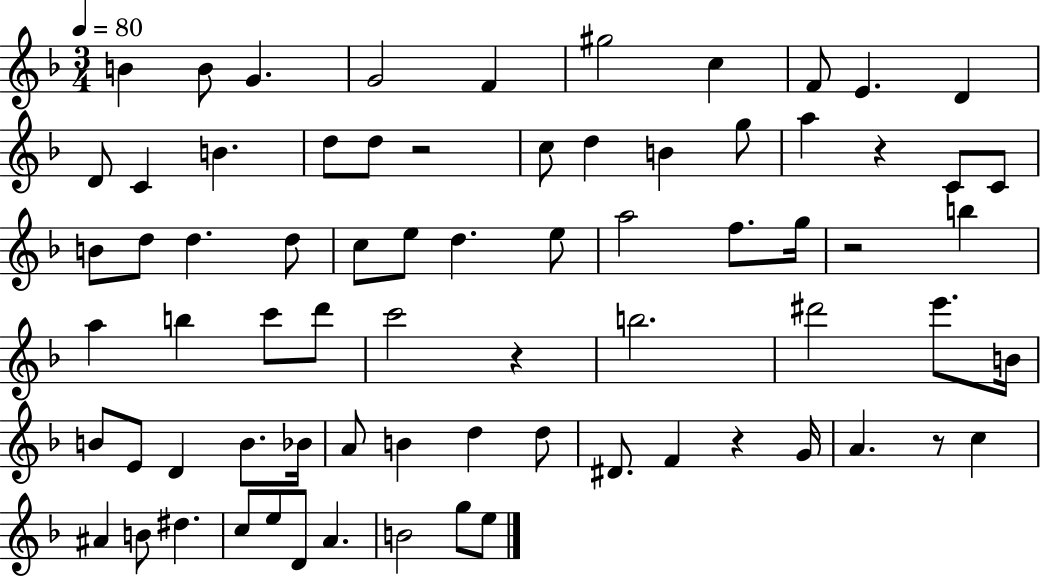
{
  \clef treble
  \numericTimeSignature
  \time 3/4
  \key f \major
  \tempo 4 = 80
  b'4 b'8 g'4. | g'2 f'4 | gis''2 c''4 | f'8 e'4. d'4 | \break d'8 c'4 b'4. | d''8 d''8 r2 | c''8 d''4 b'4 g''8 | a''4 r4 c'8 c'8 | \break b'8 d''8 d''4. d''8 | c''8 e''8 d''4. e''8 | a''2 f''8. g''16 | r2 b''4 | \break a''4 b''4 c'''8 d'''8 | c'''2 r4 | b''2. | dis'''2 e'''8. b'16 | \break b'8 e'8 d'4 b'8. bes'16 | a'8 b'4 d''4 d''8 | dis'8. f'4 r4 g'16 | a'4. r8 c''4 | \break ais'4 b'8 dis''4. | c''8 e''8 d'8 a'4. | b'2 g''8 e''8 | \bar "|."
}